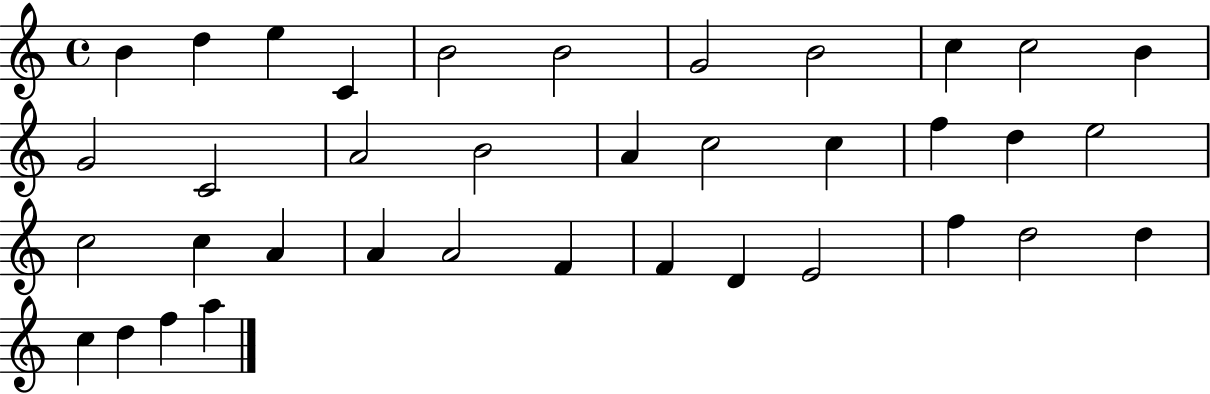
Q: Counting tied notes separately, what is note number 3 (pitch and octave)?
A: E5